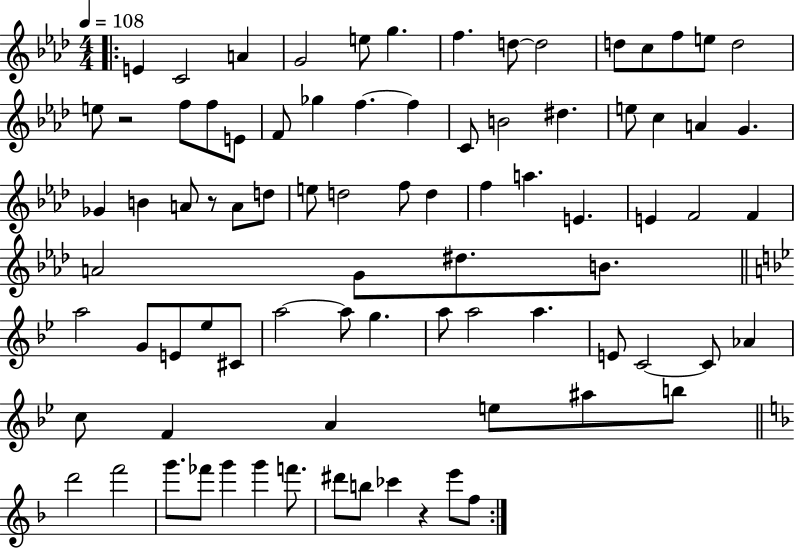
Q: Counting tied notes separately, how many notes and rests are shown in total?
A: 84